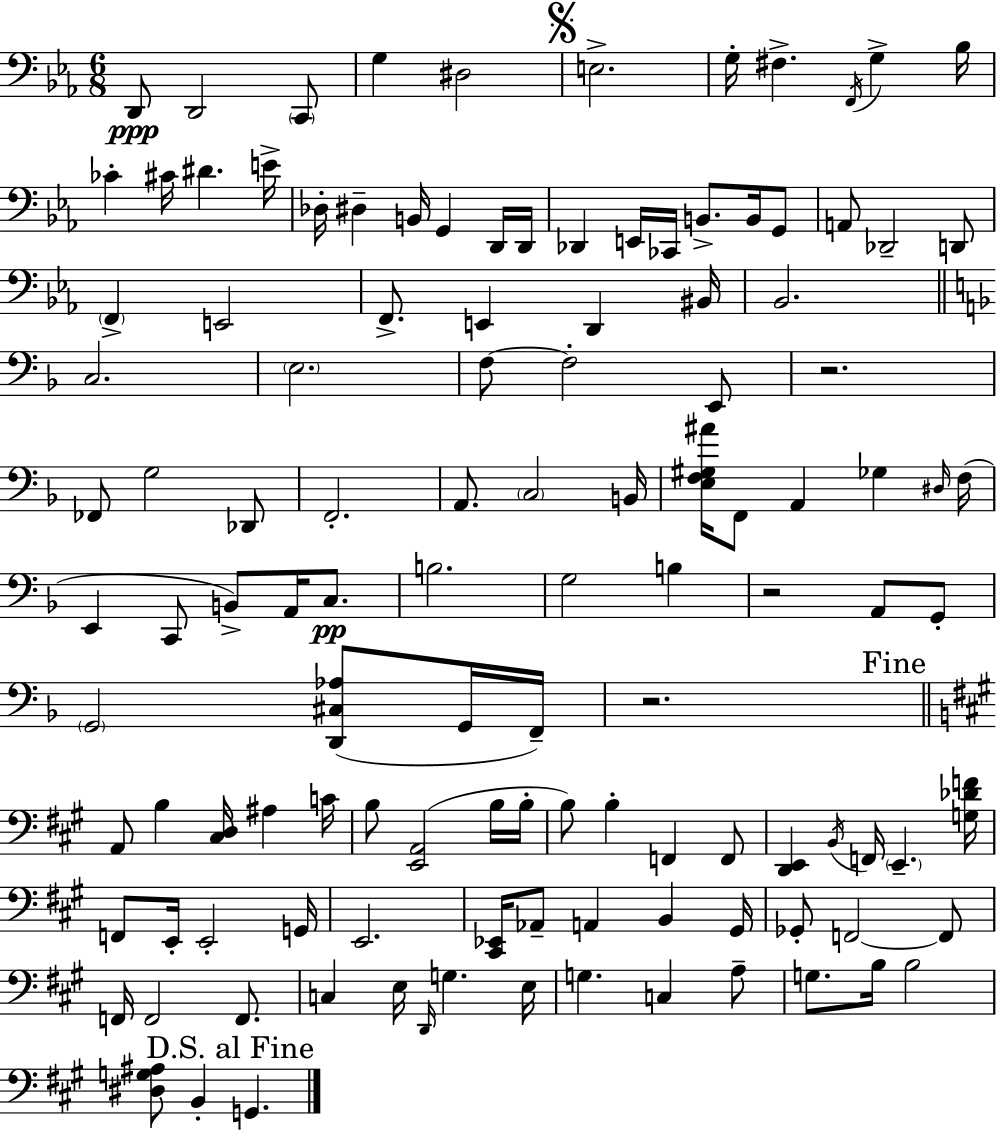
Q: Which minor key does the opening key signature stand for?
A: C minor